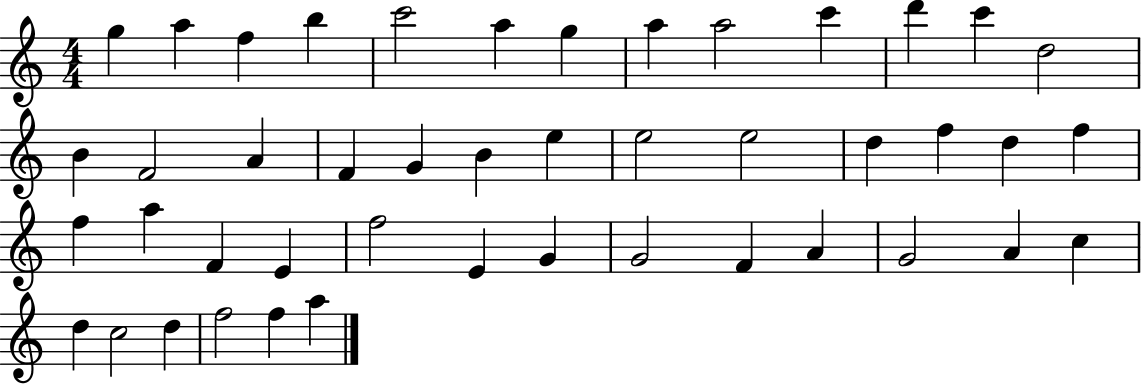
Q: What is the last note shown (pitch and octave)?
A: A5